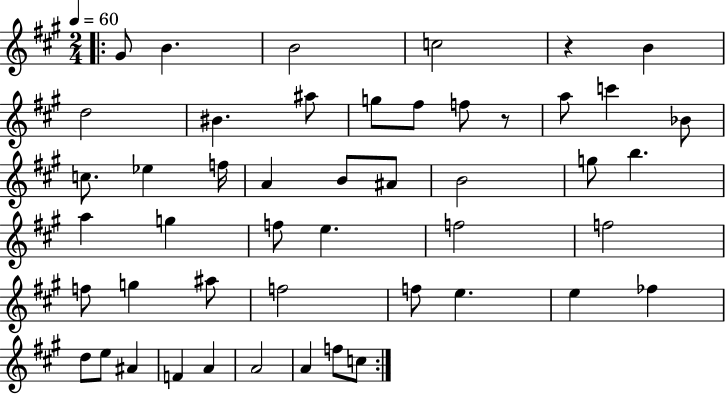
X:1
T:
M:2/4
L:1/8
Q:1/4=60
K:A
|: G B3 | B4 | =c4 | z2 B2 |
d4 | ^B3 ^a | =g f =f z | a =c'2 _B |
=c3/2 _e2 =f/2 | A2 B ^A | B4 | =g b3 |
a2 =g2 | =f e3 | =f4 | =f4 |
=f =g2 ^a | =f4 | =f e3 | e2 _f2 |
d e ^A2 | =F2 A2 | A4 | A2 =f =c :|